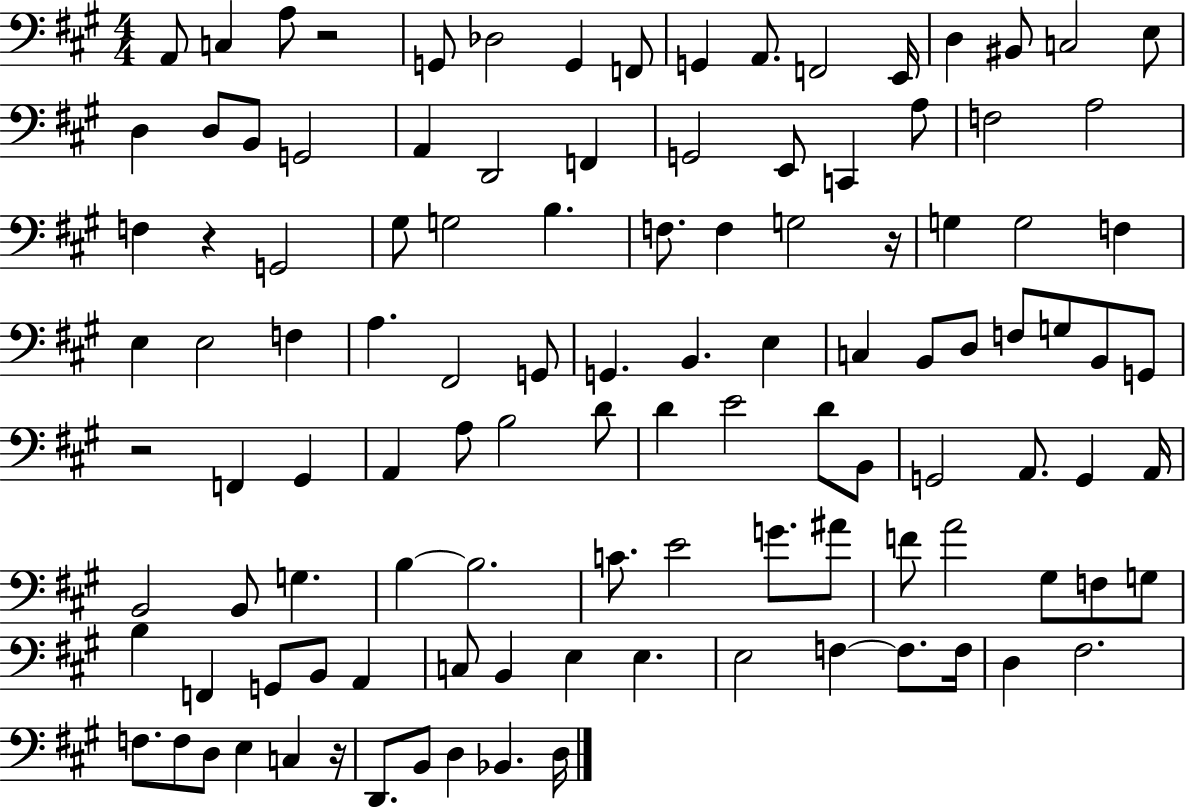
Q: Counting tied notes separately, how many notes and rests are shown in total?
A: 113